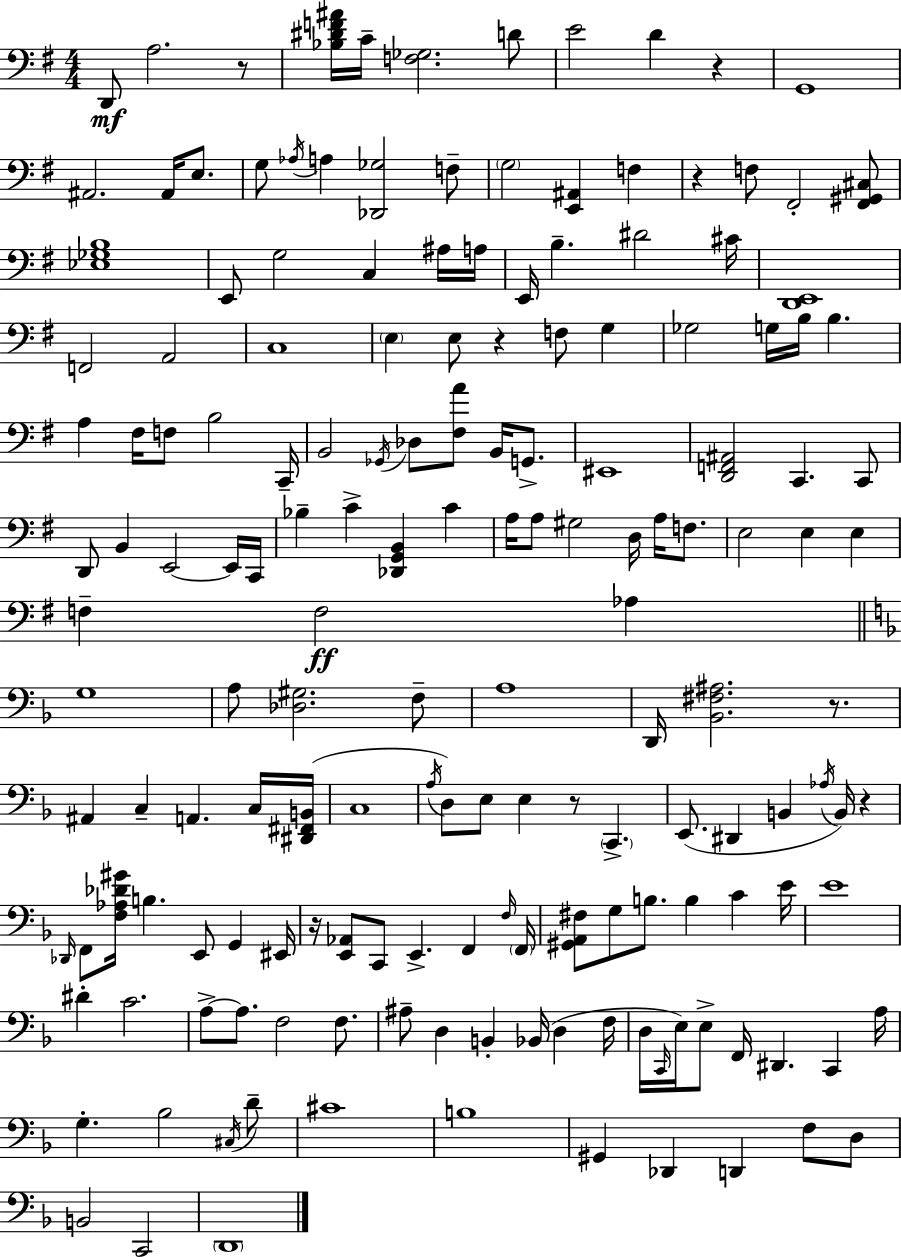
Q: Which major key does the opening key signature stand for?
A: G major